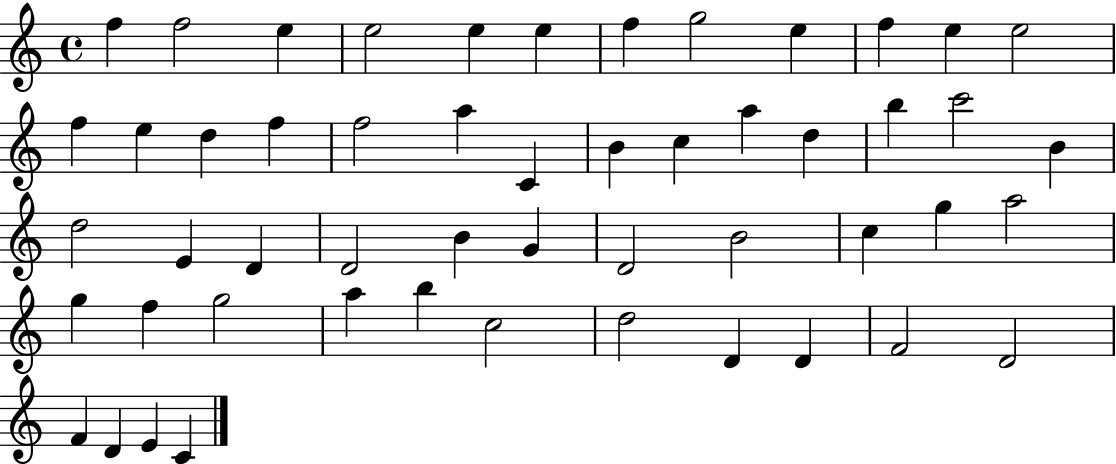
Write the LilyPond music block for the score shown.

{
  \clef treble
  \time 4/4
  \defaultTimeSignature
  \key c \major
  f''4 f''2 e''4 | e''2 e''4 e''4 | f''4 g''2 e''4 | f''4 e''4 e''2 | \break f''4 e''4 d''4 f''4 | f''2 a''4 c'4 | b'4 c''4 a''4 d''4 | b''4 c'''2 b'4 | \break d''2 e'4 d'4 | d'2 b'4 g'4 | d'2 b'2 | c''4 g''4 a''2 | \break g''4 f''4 g''2 | a''4 b''4 c''2 | d''2 d'4 d'4 | f'2 d'2 | \break f'4 d'4 e'4 c'4 | \bar "|."
}